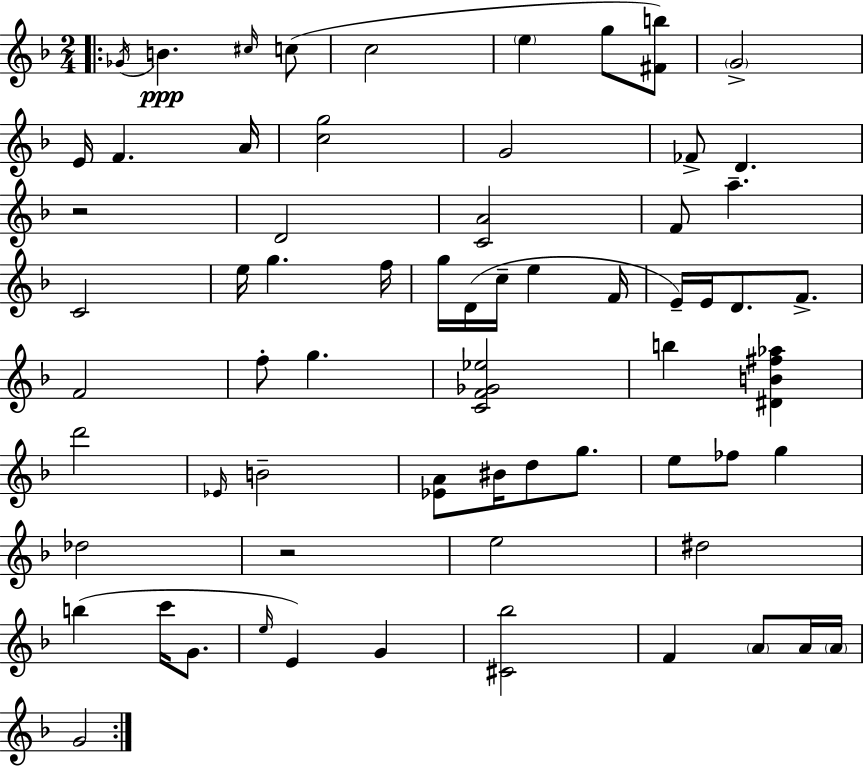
{
  \clef treble
  \numericTimeSignature
  \time 2/4
  \key f \major
  \repeat volta 2 { \bar ".|:" \acciaccatura { ges'16 }\ppp b'4. \grace { cis''16 }( c''8 | c''2 | \parenthesize e''4 g''8 <fis' b''>8) | \parenthesize g'2-> | \break e'16 f'4. a'16 | <c'' g''>2 | g'2 | fes'8-> d'4. | \break r2 | d'2 | <c' a'>2 | f'8 a''4.-- | \break c'2 | e''16 g''4. f''16 | g''16 d'16( c''16-- e''4 f'16 | e'16--) e'16 d'8. f'8.-> | \break f'2 | f''8-. g''4. | <c' f' ges' ees''>2 | b''4 <dis' b' fis'' aes''>4 | \break d'''2 | \grace { ees'16 } b'2-- | <ees' a'>8 bis'16 d''8 g''8. | e''8 fes''8 g''4 | \break des''2 | r2 | e''2 | dis''2 | \break b''4( c'''16 g'8. | \grace { e''16 }) e'4 g'4 | <cis' bes''>2 | f'4 \parenthesize a'8 a'16 \parenthesize a'16 | \break g'2 | }
}